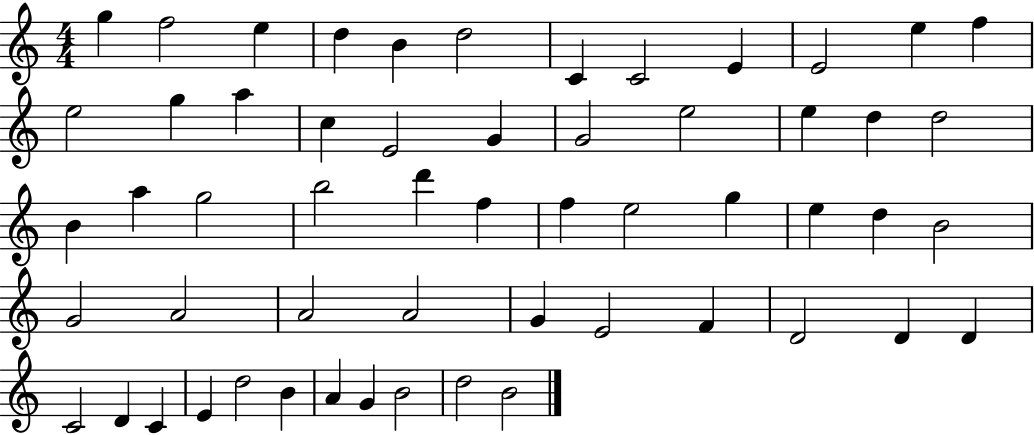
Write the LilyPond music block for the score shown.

{
  \clef treble
  \numericTimeSignature
  \time 4/4
  \key c \major
  g''4 f''2 e''4 | d''4 b'4 d''2 | c'4 c'2 e'4 | e'2 e''4 f''4 | \break e''2 g''4 a''4 | c''4 e'2 g'4 | g'2 e''2 | e''4 d''4 d''2 | \break b'4 a''4 g''2 | b''2 d'''4 f''4 | f''4 e''2 g''4 | e''4 d''4 b'2 | \break g'2 a'2 | a'2 a'2 | g'4 e'2 f'4 | d'2 d'4 d'4 | \break c'2 d'4 c'4 | e'4 d''2 b'4 | a'4 g'4 b'2 | d''2 b'2 | \break \bar "|."
}